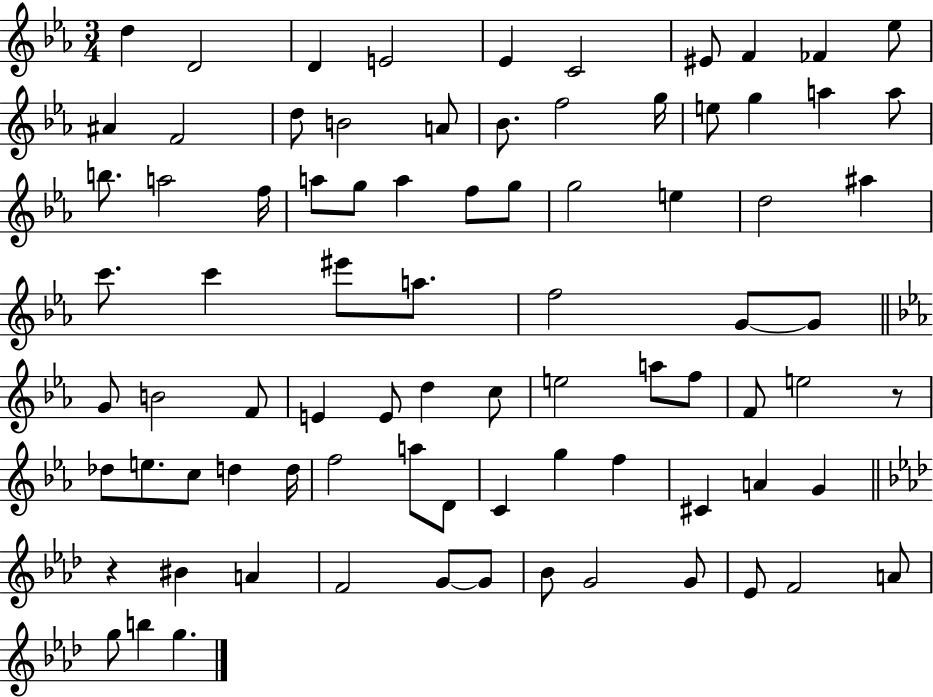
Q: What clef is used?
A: treble